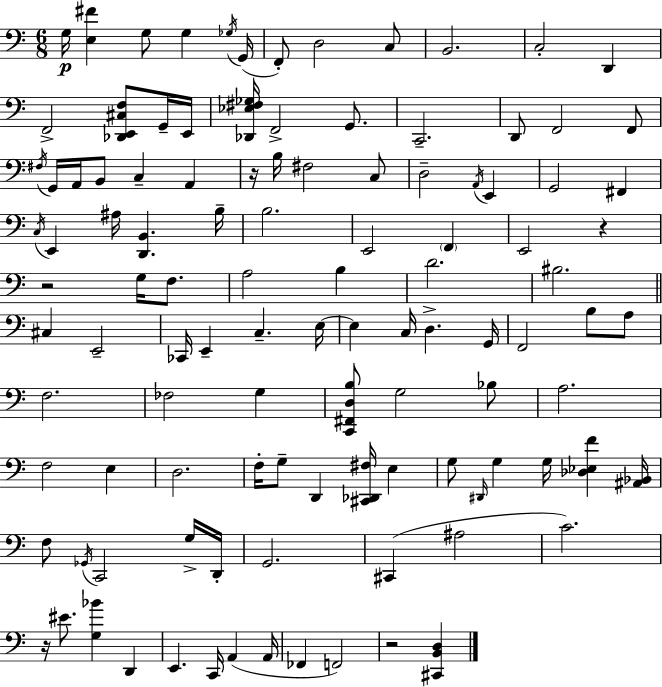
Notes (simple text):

G3/s [E3,F#4]/q G3/e G3/q {Gb3/s} G2/s F2/e D3/h C3/e B2/h. C3/h D2/q F2/h [Db2,E2,C#3,F3]/e G2/s E2/s [Db2,Eb3,F#3,Gb3]/s F2/h G2/e. C2/h. D2/e F2/h F2/e {F#3/s} G2/s A2/s B2/e C3/q A2/q R/s B3/s F#3/h C3/e D3/h {A2/s} E2/q G2/h F#2/q {C3/s} E2/q A#3/s [D2,B2]/q. B3/s B3/h. E2/h F2/q E2/h R/q R/h G3/s F3/e. A3/h B3/q D4/h. B#3/h. C#3/q E2/h Cb2/s E2/q C3/q. E3/s E3/q C3/s D3/q. G2/s F2/h B3/e A3/e F3/h. Fb3/h G3/q [C2,F#2,D3,B3]/e G3/h Bb3/e A3/h. F3/h E3/q D3/h. F3/s G3/e D2/q [C#2,Db2,F#3]/s E3/q G3/e {D#2/s} G3/q G3/s [Db3,Eb3,F4]/q [A#2,Bb2]/s F3/e {Gb2/s} C2/h G3/s D2/s G2/h. C#2/q A#3/h C4/h. R/s E#4/e. [G3,Bb4]/q D2/q E2/q. C2/s A2/q A2/s Fb2/q F2/h R/h [C#2,B2,D3]/q